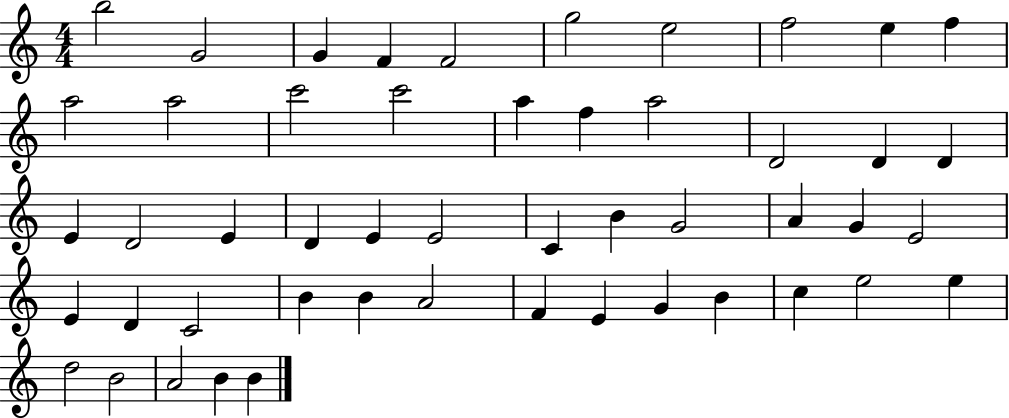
B5/h G4/h G4/q F4/q F4/h G5/h E5/h F5/h E5/q F5/q A5/h A5/h C6/h C6/h A5/q F5/q A5/h D4/h D4/q D4/q E4/q D4/h E4/q D4/q E4/q E4/h C4/q B4/q G4/h A4/q G4/q E4/h E4/q D4/q C4/h B4/q B4/q A4/h F4/q E4/q G4/q B4/q C5/q E5/h E5/q D5/h B4/h A4/h B4/q B4/q